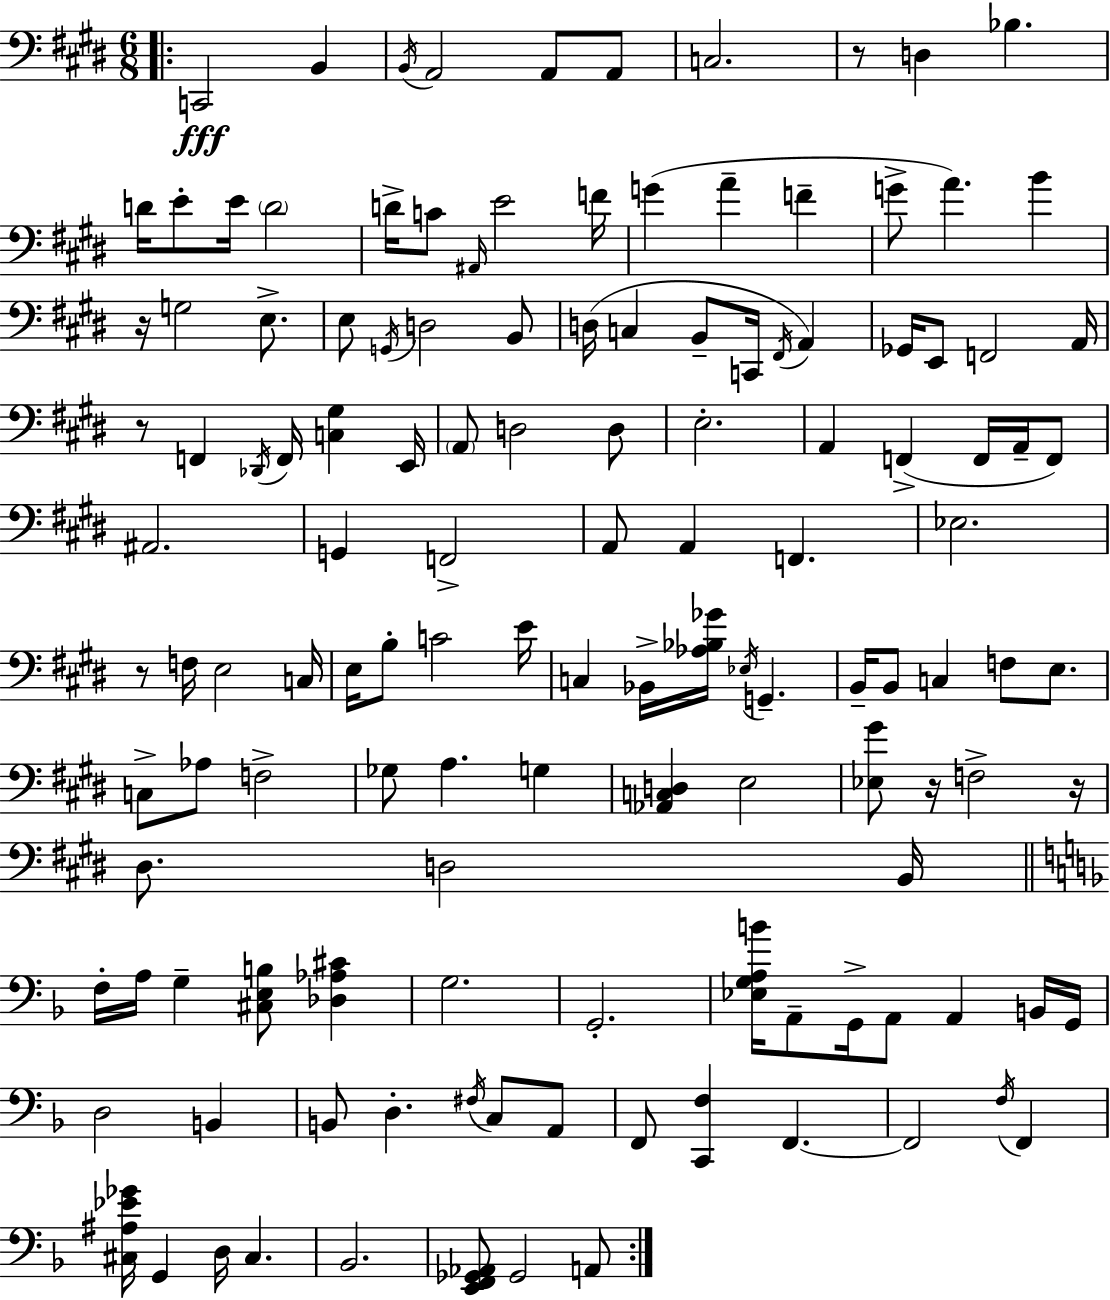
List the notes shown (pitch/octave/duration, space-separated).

C2/h B2/q {B2/s} A2/h A2/e A2/e C3/h. R/e D3/q Bb3/q. D4/s E4/e E4/s D4/h D4/s C4/e {A#2/s} E4/h F4/s G4/q A4/q F4/q G4/e A4/q. B4/q R/s G3/h E3/e. E3/e {G2/s} D3/h B2/e D3/s C3/q B2/e C2/s {F#2/s} A2/q Gb2/s E2/e F2/h A2/s R/e F2/q {Db2/s} F2/s [C3,G#3]/q E2/s A2/e D3/h D3/e E3/h. A2/q F2/q F2/s A2/s F2/e A#2/h. G2/q F2/h A2/e A2/q F2/q. Eb3/h. R/e F3/s E3/h C3/s E3/s B3/e C4/h E4/s C3/q Bb2/s [Ab3,Bb3,Gb4]/s {Eb3/s} G2/q. B2/s B2/e C3/q F3/e E3/e. C3/e Ab3/e F3/h Gb3/e A3/q. G3/q [Ab2,C3,D3]/q E3/h [Eb3,G#4]/e R/s F3/h R/s D#3/e. D3/h B2/s F3/s A3/s G3/q [C#3,E3,B3]/e [Db3,Ab3,C#4]/q G3/h. G2/h. [Eb3,G3,A3,B4]/s A2/e G2/s A2/e A2/q B2/s G2/s D3/h B2/q B2/e D3/q. {F#3/s} C3/e A2/e F2/e [C2,F3]/q F2/q. F2/h {F3/s} F2/q [C#3,A#3,Eb4,Gb4]/s G2/q D3/s C#3/q. Bb2/h. [E2,F2,Gb2,Ab2]/e Gb2/h A2/e